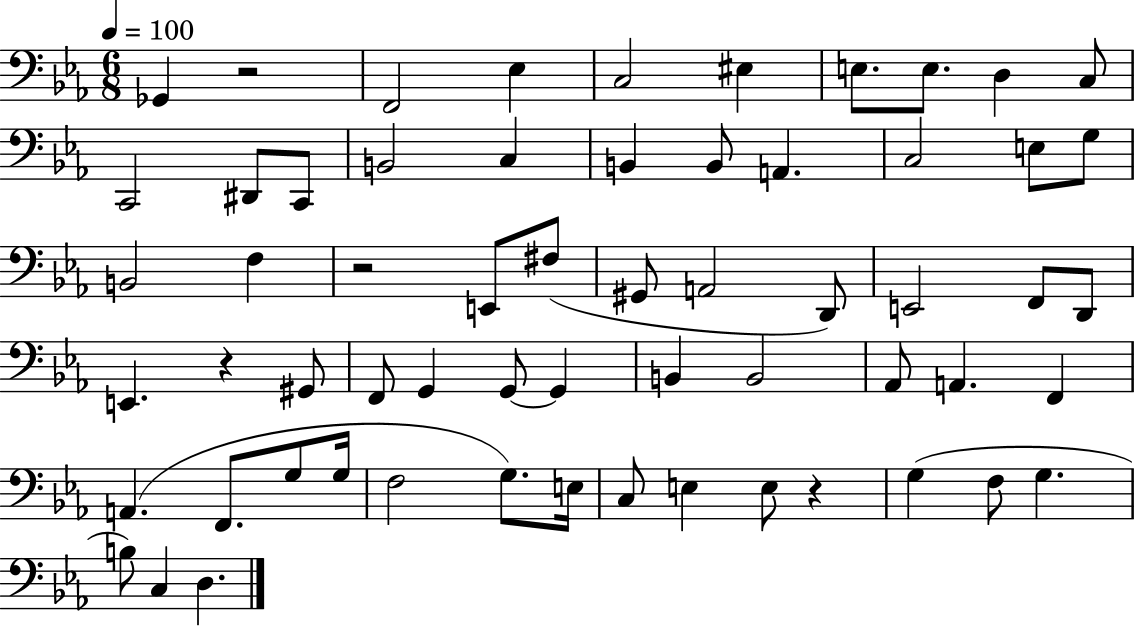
Gb2/q R/h F2/h Eb3/q C3/h E#3/q E3/e. E3/e. D3/q C3/e C2/h D#2/e C2/e B2/h C3/q B2/q B2/e A2/q. C3/h E3/e G3/e B2/h F3/q R/h E2/e F#3/e G#2/e A2/h D2/e E2/h F2/e D2/e E2/q. R/q G#2/e F2/e G2/q G2/e G2/q B2/q B2/h Ab2/e A2/q. F2/q A2/q. F2/e. G3/e G3/s F3/h G3/e. E3/s C3/e E3/q E3/e R/q G3/q F3/e G3/q. B3/e C3/q D3/q.